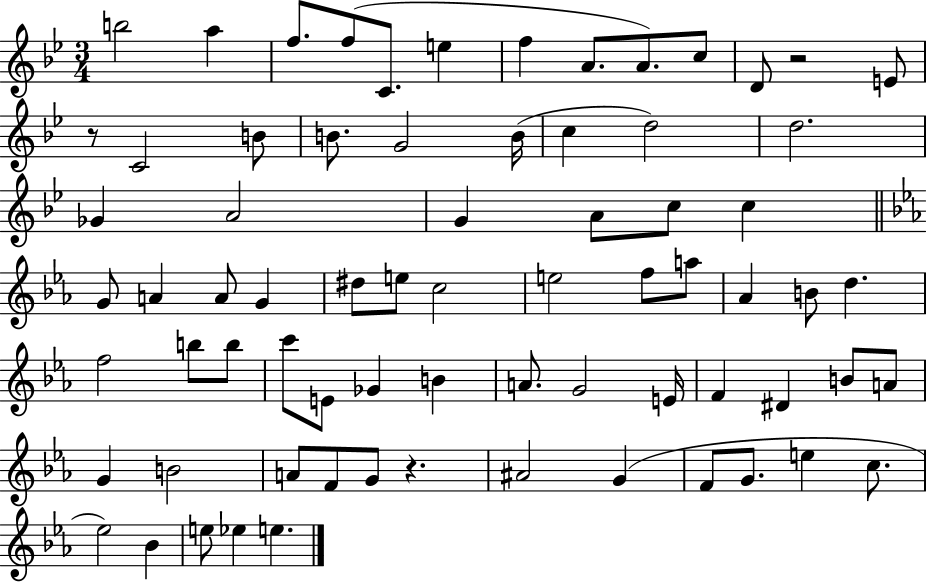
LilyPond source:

{
  \clef treble
  \numericTimeSignature
  \time 3/4
  \key bes \major
  b''2 a''4 | f''8. f''8( c'8. e''4 | f''4 a'8. a'8.) c''8 | d'8 r2 e'8 | \break r8 c'2 b'8 | b'8. g'2 b'16( | c''4 d''2) | d''2. | \break ges'4 a'2 | g'4 a'8 c''8 c''4 | \bar "||" \break \key ees \major g'8 a'4 a'8 g'4 | dis''8 e''8 c''2 | e''2 f''8 a''8 | aes'4 b'8 d''4. | \break f''2 b''8 b''8 | c'''8 e'8 ges'4 b'4 | a'8. g'2 e'16 | f'4 dis'4 b'8 a'8 | \break g'4 b'2 | a'8 f'8 g'8 r4. | ais'2 g'4( | f'8 g'8. e''4 c''8. | \break ees''2) bes'4 | e''8 ees''4 e''4. | \bar "|."
}